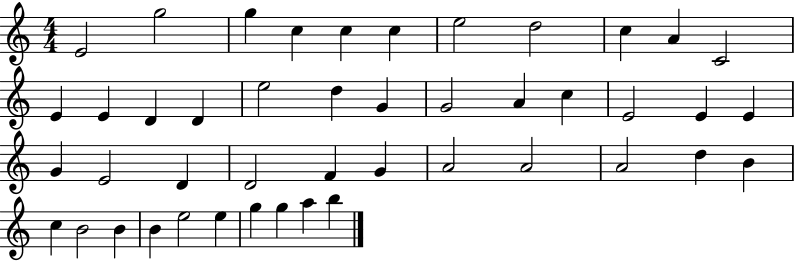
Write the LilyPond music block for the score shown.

{
  \clef treble
  \numericTimeSignature
  \time 4/4
  \key c \major
  e'2 g''2 | g''4 c''4 c''4 c''4 | e''2 d''2 | c''4 a'4 c'2 | \break e'4 e'4 d'4 d'4 | e''2 d''4 g'4 | g'2 a'4 c''4 | e'2 e'4 e'4 | \break g'4 e'2 d'4 | d'2 f'4 g'4 | a'2 a'2 | a'2 d''4 b'4 | \break c''4 b'2 b'4 | b'4 e''2 e''4 | g''4 g''4 a''4 b''4 | \bar "|."
}